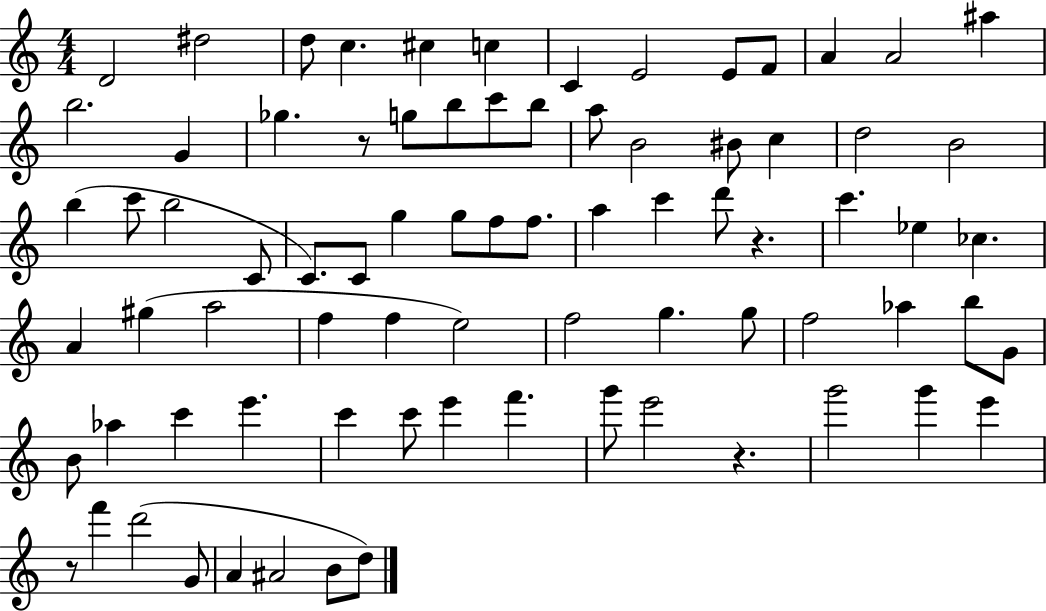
D4/h D#5/h D5/e C5/q. C#5/q C5/q C4/q E4/h E4/e F4/e A4/q A4/h A#5/q B5/h. G4/q Gb5/q. R/e G5/e B5/e C6/e B5/e A5/e B4/h B#4/e C5/q D5/h B4/h B5/q C6/e B5/h C4/e C4/e. C4/e G5/q G5/e F5/e F5/e. A5/q C6/q D6/e R/q. C6/q. Eb5/q Cb5/q. A4/q G#5/q A5/h F5/q F5/q E5/h F5/h G5/q. G5/e F5/h Ab5/q B5/e G4/e B4/e Ab5/q C6/q E6/q. C6/q C6/e E6/q F6/q. G6/e E6/h R/q. G6/h G6/q E6/q R/e F6/q D6/h G4/e A4/q A#4/h B4/e D5/e